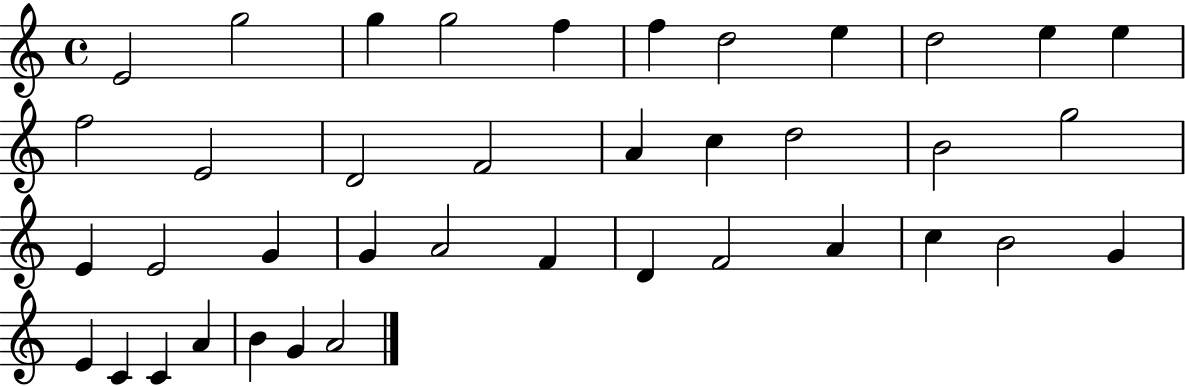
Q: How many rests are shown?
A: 0